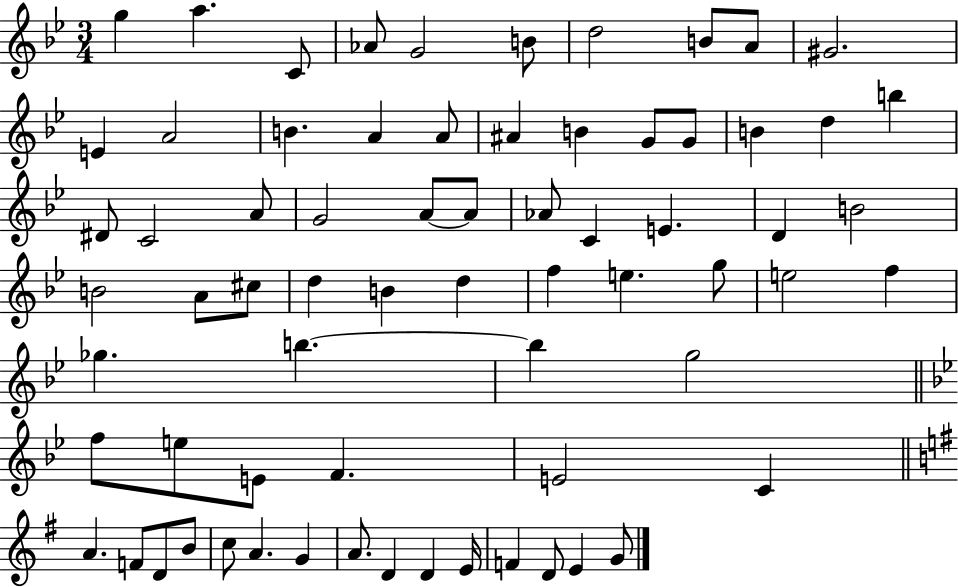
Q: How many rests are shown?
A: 0